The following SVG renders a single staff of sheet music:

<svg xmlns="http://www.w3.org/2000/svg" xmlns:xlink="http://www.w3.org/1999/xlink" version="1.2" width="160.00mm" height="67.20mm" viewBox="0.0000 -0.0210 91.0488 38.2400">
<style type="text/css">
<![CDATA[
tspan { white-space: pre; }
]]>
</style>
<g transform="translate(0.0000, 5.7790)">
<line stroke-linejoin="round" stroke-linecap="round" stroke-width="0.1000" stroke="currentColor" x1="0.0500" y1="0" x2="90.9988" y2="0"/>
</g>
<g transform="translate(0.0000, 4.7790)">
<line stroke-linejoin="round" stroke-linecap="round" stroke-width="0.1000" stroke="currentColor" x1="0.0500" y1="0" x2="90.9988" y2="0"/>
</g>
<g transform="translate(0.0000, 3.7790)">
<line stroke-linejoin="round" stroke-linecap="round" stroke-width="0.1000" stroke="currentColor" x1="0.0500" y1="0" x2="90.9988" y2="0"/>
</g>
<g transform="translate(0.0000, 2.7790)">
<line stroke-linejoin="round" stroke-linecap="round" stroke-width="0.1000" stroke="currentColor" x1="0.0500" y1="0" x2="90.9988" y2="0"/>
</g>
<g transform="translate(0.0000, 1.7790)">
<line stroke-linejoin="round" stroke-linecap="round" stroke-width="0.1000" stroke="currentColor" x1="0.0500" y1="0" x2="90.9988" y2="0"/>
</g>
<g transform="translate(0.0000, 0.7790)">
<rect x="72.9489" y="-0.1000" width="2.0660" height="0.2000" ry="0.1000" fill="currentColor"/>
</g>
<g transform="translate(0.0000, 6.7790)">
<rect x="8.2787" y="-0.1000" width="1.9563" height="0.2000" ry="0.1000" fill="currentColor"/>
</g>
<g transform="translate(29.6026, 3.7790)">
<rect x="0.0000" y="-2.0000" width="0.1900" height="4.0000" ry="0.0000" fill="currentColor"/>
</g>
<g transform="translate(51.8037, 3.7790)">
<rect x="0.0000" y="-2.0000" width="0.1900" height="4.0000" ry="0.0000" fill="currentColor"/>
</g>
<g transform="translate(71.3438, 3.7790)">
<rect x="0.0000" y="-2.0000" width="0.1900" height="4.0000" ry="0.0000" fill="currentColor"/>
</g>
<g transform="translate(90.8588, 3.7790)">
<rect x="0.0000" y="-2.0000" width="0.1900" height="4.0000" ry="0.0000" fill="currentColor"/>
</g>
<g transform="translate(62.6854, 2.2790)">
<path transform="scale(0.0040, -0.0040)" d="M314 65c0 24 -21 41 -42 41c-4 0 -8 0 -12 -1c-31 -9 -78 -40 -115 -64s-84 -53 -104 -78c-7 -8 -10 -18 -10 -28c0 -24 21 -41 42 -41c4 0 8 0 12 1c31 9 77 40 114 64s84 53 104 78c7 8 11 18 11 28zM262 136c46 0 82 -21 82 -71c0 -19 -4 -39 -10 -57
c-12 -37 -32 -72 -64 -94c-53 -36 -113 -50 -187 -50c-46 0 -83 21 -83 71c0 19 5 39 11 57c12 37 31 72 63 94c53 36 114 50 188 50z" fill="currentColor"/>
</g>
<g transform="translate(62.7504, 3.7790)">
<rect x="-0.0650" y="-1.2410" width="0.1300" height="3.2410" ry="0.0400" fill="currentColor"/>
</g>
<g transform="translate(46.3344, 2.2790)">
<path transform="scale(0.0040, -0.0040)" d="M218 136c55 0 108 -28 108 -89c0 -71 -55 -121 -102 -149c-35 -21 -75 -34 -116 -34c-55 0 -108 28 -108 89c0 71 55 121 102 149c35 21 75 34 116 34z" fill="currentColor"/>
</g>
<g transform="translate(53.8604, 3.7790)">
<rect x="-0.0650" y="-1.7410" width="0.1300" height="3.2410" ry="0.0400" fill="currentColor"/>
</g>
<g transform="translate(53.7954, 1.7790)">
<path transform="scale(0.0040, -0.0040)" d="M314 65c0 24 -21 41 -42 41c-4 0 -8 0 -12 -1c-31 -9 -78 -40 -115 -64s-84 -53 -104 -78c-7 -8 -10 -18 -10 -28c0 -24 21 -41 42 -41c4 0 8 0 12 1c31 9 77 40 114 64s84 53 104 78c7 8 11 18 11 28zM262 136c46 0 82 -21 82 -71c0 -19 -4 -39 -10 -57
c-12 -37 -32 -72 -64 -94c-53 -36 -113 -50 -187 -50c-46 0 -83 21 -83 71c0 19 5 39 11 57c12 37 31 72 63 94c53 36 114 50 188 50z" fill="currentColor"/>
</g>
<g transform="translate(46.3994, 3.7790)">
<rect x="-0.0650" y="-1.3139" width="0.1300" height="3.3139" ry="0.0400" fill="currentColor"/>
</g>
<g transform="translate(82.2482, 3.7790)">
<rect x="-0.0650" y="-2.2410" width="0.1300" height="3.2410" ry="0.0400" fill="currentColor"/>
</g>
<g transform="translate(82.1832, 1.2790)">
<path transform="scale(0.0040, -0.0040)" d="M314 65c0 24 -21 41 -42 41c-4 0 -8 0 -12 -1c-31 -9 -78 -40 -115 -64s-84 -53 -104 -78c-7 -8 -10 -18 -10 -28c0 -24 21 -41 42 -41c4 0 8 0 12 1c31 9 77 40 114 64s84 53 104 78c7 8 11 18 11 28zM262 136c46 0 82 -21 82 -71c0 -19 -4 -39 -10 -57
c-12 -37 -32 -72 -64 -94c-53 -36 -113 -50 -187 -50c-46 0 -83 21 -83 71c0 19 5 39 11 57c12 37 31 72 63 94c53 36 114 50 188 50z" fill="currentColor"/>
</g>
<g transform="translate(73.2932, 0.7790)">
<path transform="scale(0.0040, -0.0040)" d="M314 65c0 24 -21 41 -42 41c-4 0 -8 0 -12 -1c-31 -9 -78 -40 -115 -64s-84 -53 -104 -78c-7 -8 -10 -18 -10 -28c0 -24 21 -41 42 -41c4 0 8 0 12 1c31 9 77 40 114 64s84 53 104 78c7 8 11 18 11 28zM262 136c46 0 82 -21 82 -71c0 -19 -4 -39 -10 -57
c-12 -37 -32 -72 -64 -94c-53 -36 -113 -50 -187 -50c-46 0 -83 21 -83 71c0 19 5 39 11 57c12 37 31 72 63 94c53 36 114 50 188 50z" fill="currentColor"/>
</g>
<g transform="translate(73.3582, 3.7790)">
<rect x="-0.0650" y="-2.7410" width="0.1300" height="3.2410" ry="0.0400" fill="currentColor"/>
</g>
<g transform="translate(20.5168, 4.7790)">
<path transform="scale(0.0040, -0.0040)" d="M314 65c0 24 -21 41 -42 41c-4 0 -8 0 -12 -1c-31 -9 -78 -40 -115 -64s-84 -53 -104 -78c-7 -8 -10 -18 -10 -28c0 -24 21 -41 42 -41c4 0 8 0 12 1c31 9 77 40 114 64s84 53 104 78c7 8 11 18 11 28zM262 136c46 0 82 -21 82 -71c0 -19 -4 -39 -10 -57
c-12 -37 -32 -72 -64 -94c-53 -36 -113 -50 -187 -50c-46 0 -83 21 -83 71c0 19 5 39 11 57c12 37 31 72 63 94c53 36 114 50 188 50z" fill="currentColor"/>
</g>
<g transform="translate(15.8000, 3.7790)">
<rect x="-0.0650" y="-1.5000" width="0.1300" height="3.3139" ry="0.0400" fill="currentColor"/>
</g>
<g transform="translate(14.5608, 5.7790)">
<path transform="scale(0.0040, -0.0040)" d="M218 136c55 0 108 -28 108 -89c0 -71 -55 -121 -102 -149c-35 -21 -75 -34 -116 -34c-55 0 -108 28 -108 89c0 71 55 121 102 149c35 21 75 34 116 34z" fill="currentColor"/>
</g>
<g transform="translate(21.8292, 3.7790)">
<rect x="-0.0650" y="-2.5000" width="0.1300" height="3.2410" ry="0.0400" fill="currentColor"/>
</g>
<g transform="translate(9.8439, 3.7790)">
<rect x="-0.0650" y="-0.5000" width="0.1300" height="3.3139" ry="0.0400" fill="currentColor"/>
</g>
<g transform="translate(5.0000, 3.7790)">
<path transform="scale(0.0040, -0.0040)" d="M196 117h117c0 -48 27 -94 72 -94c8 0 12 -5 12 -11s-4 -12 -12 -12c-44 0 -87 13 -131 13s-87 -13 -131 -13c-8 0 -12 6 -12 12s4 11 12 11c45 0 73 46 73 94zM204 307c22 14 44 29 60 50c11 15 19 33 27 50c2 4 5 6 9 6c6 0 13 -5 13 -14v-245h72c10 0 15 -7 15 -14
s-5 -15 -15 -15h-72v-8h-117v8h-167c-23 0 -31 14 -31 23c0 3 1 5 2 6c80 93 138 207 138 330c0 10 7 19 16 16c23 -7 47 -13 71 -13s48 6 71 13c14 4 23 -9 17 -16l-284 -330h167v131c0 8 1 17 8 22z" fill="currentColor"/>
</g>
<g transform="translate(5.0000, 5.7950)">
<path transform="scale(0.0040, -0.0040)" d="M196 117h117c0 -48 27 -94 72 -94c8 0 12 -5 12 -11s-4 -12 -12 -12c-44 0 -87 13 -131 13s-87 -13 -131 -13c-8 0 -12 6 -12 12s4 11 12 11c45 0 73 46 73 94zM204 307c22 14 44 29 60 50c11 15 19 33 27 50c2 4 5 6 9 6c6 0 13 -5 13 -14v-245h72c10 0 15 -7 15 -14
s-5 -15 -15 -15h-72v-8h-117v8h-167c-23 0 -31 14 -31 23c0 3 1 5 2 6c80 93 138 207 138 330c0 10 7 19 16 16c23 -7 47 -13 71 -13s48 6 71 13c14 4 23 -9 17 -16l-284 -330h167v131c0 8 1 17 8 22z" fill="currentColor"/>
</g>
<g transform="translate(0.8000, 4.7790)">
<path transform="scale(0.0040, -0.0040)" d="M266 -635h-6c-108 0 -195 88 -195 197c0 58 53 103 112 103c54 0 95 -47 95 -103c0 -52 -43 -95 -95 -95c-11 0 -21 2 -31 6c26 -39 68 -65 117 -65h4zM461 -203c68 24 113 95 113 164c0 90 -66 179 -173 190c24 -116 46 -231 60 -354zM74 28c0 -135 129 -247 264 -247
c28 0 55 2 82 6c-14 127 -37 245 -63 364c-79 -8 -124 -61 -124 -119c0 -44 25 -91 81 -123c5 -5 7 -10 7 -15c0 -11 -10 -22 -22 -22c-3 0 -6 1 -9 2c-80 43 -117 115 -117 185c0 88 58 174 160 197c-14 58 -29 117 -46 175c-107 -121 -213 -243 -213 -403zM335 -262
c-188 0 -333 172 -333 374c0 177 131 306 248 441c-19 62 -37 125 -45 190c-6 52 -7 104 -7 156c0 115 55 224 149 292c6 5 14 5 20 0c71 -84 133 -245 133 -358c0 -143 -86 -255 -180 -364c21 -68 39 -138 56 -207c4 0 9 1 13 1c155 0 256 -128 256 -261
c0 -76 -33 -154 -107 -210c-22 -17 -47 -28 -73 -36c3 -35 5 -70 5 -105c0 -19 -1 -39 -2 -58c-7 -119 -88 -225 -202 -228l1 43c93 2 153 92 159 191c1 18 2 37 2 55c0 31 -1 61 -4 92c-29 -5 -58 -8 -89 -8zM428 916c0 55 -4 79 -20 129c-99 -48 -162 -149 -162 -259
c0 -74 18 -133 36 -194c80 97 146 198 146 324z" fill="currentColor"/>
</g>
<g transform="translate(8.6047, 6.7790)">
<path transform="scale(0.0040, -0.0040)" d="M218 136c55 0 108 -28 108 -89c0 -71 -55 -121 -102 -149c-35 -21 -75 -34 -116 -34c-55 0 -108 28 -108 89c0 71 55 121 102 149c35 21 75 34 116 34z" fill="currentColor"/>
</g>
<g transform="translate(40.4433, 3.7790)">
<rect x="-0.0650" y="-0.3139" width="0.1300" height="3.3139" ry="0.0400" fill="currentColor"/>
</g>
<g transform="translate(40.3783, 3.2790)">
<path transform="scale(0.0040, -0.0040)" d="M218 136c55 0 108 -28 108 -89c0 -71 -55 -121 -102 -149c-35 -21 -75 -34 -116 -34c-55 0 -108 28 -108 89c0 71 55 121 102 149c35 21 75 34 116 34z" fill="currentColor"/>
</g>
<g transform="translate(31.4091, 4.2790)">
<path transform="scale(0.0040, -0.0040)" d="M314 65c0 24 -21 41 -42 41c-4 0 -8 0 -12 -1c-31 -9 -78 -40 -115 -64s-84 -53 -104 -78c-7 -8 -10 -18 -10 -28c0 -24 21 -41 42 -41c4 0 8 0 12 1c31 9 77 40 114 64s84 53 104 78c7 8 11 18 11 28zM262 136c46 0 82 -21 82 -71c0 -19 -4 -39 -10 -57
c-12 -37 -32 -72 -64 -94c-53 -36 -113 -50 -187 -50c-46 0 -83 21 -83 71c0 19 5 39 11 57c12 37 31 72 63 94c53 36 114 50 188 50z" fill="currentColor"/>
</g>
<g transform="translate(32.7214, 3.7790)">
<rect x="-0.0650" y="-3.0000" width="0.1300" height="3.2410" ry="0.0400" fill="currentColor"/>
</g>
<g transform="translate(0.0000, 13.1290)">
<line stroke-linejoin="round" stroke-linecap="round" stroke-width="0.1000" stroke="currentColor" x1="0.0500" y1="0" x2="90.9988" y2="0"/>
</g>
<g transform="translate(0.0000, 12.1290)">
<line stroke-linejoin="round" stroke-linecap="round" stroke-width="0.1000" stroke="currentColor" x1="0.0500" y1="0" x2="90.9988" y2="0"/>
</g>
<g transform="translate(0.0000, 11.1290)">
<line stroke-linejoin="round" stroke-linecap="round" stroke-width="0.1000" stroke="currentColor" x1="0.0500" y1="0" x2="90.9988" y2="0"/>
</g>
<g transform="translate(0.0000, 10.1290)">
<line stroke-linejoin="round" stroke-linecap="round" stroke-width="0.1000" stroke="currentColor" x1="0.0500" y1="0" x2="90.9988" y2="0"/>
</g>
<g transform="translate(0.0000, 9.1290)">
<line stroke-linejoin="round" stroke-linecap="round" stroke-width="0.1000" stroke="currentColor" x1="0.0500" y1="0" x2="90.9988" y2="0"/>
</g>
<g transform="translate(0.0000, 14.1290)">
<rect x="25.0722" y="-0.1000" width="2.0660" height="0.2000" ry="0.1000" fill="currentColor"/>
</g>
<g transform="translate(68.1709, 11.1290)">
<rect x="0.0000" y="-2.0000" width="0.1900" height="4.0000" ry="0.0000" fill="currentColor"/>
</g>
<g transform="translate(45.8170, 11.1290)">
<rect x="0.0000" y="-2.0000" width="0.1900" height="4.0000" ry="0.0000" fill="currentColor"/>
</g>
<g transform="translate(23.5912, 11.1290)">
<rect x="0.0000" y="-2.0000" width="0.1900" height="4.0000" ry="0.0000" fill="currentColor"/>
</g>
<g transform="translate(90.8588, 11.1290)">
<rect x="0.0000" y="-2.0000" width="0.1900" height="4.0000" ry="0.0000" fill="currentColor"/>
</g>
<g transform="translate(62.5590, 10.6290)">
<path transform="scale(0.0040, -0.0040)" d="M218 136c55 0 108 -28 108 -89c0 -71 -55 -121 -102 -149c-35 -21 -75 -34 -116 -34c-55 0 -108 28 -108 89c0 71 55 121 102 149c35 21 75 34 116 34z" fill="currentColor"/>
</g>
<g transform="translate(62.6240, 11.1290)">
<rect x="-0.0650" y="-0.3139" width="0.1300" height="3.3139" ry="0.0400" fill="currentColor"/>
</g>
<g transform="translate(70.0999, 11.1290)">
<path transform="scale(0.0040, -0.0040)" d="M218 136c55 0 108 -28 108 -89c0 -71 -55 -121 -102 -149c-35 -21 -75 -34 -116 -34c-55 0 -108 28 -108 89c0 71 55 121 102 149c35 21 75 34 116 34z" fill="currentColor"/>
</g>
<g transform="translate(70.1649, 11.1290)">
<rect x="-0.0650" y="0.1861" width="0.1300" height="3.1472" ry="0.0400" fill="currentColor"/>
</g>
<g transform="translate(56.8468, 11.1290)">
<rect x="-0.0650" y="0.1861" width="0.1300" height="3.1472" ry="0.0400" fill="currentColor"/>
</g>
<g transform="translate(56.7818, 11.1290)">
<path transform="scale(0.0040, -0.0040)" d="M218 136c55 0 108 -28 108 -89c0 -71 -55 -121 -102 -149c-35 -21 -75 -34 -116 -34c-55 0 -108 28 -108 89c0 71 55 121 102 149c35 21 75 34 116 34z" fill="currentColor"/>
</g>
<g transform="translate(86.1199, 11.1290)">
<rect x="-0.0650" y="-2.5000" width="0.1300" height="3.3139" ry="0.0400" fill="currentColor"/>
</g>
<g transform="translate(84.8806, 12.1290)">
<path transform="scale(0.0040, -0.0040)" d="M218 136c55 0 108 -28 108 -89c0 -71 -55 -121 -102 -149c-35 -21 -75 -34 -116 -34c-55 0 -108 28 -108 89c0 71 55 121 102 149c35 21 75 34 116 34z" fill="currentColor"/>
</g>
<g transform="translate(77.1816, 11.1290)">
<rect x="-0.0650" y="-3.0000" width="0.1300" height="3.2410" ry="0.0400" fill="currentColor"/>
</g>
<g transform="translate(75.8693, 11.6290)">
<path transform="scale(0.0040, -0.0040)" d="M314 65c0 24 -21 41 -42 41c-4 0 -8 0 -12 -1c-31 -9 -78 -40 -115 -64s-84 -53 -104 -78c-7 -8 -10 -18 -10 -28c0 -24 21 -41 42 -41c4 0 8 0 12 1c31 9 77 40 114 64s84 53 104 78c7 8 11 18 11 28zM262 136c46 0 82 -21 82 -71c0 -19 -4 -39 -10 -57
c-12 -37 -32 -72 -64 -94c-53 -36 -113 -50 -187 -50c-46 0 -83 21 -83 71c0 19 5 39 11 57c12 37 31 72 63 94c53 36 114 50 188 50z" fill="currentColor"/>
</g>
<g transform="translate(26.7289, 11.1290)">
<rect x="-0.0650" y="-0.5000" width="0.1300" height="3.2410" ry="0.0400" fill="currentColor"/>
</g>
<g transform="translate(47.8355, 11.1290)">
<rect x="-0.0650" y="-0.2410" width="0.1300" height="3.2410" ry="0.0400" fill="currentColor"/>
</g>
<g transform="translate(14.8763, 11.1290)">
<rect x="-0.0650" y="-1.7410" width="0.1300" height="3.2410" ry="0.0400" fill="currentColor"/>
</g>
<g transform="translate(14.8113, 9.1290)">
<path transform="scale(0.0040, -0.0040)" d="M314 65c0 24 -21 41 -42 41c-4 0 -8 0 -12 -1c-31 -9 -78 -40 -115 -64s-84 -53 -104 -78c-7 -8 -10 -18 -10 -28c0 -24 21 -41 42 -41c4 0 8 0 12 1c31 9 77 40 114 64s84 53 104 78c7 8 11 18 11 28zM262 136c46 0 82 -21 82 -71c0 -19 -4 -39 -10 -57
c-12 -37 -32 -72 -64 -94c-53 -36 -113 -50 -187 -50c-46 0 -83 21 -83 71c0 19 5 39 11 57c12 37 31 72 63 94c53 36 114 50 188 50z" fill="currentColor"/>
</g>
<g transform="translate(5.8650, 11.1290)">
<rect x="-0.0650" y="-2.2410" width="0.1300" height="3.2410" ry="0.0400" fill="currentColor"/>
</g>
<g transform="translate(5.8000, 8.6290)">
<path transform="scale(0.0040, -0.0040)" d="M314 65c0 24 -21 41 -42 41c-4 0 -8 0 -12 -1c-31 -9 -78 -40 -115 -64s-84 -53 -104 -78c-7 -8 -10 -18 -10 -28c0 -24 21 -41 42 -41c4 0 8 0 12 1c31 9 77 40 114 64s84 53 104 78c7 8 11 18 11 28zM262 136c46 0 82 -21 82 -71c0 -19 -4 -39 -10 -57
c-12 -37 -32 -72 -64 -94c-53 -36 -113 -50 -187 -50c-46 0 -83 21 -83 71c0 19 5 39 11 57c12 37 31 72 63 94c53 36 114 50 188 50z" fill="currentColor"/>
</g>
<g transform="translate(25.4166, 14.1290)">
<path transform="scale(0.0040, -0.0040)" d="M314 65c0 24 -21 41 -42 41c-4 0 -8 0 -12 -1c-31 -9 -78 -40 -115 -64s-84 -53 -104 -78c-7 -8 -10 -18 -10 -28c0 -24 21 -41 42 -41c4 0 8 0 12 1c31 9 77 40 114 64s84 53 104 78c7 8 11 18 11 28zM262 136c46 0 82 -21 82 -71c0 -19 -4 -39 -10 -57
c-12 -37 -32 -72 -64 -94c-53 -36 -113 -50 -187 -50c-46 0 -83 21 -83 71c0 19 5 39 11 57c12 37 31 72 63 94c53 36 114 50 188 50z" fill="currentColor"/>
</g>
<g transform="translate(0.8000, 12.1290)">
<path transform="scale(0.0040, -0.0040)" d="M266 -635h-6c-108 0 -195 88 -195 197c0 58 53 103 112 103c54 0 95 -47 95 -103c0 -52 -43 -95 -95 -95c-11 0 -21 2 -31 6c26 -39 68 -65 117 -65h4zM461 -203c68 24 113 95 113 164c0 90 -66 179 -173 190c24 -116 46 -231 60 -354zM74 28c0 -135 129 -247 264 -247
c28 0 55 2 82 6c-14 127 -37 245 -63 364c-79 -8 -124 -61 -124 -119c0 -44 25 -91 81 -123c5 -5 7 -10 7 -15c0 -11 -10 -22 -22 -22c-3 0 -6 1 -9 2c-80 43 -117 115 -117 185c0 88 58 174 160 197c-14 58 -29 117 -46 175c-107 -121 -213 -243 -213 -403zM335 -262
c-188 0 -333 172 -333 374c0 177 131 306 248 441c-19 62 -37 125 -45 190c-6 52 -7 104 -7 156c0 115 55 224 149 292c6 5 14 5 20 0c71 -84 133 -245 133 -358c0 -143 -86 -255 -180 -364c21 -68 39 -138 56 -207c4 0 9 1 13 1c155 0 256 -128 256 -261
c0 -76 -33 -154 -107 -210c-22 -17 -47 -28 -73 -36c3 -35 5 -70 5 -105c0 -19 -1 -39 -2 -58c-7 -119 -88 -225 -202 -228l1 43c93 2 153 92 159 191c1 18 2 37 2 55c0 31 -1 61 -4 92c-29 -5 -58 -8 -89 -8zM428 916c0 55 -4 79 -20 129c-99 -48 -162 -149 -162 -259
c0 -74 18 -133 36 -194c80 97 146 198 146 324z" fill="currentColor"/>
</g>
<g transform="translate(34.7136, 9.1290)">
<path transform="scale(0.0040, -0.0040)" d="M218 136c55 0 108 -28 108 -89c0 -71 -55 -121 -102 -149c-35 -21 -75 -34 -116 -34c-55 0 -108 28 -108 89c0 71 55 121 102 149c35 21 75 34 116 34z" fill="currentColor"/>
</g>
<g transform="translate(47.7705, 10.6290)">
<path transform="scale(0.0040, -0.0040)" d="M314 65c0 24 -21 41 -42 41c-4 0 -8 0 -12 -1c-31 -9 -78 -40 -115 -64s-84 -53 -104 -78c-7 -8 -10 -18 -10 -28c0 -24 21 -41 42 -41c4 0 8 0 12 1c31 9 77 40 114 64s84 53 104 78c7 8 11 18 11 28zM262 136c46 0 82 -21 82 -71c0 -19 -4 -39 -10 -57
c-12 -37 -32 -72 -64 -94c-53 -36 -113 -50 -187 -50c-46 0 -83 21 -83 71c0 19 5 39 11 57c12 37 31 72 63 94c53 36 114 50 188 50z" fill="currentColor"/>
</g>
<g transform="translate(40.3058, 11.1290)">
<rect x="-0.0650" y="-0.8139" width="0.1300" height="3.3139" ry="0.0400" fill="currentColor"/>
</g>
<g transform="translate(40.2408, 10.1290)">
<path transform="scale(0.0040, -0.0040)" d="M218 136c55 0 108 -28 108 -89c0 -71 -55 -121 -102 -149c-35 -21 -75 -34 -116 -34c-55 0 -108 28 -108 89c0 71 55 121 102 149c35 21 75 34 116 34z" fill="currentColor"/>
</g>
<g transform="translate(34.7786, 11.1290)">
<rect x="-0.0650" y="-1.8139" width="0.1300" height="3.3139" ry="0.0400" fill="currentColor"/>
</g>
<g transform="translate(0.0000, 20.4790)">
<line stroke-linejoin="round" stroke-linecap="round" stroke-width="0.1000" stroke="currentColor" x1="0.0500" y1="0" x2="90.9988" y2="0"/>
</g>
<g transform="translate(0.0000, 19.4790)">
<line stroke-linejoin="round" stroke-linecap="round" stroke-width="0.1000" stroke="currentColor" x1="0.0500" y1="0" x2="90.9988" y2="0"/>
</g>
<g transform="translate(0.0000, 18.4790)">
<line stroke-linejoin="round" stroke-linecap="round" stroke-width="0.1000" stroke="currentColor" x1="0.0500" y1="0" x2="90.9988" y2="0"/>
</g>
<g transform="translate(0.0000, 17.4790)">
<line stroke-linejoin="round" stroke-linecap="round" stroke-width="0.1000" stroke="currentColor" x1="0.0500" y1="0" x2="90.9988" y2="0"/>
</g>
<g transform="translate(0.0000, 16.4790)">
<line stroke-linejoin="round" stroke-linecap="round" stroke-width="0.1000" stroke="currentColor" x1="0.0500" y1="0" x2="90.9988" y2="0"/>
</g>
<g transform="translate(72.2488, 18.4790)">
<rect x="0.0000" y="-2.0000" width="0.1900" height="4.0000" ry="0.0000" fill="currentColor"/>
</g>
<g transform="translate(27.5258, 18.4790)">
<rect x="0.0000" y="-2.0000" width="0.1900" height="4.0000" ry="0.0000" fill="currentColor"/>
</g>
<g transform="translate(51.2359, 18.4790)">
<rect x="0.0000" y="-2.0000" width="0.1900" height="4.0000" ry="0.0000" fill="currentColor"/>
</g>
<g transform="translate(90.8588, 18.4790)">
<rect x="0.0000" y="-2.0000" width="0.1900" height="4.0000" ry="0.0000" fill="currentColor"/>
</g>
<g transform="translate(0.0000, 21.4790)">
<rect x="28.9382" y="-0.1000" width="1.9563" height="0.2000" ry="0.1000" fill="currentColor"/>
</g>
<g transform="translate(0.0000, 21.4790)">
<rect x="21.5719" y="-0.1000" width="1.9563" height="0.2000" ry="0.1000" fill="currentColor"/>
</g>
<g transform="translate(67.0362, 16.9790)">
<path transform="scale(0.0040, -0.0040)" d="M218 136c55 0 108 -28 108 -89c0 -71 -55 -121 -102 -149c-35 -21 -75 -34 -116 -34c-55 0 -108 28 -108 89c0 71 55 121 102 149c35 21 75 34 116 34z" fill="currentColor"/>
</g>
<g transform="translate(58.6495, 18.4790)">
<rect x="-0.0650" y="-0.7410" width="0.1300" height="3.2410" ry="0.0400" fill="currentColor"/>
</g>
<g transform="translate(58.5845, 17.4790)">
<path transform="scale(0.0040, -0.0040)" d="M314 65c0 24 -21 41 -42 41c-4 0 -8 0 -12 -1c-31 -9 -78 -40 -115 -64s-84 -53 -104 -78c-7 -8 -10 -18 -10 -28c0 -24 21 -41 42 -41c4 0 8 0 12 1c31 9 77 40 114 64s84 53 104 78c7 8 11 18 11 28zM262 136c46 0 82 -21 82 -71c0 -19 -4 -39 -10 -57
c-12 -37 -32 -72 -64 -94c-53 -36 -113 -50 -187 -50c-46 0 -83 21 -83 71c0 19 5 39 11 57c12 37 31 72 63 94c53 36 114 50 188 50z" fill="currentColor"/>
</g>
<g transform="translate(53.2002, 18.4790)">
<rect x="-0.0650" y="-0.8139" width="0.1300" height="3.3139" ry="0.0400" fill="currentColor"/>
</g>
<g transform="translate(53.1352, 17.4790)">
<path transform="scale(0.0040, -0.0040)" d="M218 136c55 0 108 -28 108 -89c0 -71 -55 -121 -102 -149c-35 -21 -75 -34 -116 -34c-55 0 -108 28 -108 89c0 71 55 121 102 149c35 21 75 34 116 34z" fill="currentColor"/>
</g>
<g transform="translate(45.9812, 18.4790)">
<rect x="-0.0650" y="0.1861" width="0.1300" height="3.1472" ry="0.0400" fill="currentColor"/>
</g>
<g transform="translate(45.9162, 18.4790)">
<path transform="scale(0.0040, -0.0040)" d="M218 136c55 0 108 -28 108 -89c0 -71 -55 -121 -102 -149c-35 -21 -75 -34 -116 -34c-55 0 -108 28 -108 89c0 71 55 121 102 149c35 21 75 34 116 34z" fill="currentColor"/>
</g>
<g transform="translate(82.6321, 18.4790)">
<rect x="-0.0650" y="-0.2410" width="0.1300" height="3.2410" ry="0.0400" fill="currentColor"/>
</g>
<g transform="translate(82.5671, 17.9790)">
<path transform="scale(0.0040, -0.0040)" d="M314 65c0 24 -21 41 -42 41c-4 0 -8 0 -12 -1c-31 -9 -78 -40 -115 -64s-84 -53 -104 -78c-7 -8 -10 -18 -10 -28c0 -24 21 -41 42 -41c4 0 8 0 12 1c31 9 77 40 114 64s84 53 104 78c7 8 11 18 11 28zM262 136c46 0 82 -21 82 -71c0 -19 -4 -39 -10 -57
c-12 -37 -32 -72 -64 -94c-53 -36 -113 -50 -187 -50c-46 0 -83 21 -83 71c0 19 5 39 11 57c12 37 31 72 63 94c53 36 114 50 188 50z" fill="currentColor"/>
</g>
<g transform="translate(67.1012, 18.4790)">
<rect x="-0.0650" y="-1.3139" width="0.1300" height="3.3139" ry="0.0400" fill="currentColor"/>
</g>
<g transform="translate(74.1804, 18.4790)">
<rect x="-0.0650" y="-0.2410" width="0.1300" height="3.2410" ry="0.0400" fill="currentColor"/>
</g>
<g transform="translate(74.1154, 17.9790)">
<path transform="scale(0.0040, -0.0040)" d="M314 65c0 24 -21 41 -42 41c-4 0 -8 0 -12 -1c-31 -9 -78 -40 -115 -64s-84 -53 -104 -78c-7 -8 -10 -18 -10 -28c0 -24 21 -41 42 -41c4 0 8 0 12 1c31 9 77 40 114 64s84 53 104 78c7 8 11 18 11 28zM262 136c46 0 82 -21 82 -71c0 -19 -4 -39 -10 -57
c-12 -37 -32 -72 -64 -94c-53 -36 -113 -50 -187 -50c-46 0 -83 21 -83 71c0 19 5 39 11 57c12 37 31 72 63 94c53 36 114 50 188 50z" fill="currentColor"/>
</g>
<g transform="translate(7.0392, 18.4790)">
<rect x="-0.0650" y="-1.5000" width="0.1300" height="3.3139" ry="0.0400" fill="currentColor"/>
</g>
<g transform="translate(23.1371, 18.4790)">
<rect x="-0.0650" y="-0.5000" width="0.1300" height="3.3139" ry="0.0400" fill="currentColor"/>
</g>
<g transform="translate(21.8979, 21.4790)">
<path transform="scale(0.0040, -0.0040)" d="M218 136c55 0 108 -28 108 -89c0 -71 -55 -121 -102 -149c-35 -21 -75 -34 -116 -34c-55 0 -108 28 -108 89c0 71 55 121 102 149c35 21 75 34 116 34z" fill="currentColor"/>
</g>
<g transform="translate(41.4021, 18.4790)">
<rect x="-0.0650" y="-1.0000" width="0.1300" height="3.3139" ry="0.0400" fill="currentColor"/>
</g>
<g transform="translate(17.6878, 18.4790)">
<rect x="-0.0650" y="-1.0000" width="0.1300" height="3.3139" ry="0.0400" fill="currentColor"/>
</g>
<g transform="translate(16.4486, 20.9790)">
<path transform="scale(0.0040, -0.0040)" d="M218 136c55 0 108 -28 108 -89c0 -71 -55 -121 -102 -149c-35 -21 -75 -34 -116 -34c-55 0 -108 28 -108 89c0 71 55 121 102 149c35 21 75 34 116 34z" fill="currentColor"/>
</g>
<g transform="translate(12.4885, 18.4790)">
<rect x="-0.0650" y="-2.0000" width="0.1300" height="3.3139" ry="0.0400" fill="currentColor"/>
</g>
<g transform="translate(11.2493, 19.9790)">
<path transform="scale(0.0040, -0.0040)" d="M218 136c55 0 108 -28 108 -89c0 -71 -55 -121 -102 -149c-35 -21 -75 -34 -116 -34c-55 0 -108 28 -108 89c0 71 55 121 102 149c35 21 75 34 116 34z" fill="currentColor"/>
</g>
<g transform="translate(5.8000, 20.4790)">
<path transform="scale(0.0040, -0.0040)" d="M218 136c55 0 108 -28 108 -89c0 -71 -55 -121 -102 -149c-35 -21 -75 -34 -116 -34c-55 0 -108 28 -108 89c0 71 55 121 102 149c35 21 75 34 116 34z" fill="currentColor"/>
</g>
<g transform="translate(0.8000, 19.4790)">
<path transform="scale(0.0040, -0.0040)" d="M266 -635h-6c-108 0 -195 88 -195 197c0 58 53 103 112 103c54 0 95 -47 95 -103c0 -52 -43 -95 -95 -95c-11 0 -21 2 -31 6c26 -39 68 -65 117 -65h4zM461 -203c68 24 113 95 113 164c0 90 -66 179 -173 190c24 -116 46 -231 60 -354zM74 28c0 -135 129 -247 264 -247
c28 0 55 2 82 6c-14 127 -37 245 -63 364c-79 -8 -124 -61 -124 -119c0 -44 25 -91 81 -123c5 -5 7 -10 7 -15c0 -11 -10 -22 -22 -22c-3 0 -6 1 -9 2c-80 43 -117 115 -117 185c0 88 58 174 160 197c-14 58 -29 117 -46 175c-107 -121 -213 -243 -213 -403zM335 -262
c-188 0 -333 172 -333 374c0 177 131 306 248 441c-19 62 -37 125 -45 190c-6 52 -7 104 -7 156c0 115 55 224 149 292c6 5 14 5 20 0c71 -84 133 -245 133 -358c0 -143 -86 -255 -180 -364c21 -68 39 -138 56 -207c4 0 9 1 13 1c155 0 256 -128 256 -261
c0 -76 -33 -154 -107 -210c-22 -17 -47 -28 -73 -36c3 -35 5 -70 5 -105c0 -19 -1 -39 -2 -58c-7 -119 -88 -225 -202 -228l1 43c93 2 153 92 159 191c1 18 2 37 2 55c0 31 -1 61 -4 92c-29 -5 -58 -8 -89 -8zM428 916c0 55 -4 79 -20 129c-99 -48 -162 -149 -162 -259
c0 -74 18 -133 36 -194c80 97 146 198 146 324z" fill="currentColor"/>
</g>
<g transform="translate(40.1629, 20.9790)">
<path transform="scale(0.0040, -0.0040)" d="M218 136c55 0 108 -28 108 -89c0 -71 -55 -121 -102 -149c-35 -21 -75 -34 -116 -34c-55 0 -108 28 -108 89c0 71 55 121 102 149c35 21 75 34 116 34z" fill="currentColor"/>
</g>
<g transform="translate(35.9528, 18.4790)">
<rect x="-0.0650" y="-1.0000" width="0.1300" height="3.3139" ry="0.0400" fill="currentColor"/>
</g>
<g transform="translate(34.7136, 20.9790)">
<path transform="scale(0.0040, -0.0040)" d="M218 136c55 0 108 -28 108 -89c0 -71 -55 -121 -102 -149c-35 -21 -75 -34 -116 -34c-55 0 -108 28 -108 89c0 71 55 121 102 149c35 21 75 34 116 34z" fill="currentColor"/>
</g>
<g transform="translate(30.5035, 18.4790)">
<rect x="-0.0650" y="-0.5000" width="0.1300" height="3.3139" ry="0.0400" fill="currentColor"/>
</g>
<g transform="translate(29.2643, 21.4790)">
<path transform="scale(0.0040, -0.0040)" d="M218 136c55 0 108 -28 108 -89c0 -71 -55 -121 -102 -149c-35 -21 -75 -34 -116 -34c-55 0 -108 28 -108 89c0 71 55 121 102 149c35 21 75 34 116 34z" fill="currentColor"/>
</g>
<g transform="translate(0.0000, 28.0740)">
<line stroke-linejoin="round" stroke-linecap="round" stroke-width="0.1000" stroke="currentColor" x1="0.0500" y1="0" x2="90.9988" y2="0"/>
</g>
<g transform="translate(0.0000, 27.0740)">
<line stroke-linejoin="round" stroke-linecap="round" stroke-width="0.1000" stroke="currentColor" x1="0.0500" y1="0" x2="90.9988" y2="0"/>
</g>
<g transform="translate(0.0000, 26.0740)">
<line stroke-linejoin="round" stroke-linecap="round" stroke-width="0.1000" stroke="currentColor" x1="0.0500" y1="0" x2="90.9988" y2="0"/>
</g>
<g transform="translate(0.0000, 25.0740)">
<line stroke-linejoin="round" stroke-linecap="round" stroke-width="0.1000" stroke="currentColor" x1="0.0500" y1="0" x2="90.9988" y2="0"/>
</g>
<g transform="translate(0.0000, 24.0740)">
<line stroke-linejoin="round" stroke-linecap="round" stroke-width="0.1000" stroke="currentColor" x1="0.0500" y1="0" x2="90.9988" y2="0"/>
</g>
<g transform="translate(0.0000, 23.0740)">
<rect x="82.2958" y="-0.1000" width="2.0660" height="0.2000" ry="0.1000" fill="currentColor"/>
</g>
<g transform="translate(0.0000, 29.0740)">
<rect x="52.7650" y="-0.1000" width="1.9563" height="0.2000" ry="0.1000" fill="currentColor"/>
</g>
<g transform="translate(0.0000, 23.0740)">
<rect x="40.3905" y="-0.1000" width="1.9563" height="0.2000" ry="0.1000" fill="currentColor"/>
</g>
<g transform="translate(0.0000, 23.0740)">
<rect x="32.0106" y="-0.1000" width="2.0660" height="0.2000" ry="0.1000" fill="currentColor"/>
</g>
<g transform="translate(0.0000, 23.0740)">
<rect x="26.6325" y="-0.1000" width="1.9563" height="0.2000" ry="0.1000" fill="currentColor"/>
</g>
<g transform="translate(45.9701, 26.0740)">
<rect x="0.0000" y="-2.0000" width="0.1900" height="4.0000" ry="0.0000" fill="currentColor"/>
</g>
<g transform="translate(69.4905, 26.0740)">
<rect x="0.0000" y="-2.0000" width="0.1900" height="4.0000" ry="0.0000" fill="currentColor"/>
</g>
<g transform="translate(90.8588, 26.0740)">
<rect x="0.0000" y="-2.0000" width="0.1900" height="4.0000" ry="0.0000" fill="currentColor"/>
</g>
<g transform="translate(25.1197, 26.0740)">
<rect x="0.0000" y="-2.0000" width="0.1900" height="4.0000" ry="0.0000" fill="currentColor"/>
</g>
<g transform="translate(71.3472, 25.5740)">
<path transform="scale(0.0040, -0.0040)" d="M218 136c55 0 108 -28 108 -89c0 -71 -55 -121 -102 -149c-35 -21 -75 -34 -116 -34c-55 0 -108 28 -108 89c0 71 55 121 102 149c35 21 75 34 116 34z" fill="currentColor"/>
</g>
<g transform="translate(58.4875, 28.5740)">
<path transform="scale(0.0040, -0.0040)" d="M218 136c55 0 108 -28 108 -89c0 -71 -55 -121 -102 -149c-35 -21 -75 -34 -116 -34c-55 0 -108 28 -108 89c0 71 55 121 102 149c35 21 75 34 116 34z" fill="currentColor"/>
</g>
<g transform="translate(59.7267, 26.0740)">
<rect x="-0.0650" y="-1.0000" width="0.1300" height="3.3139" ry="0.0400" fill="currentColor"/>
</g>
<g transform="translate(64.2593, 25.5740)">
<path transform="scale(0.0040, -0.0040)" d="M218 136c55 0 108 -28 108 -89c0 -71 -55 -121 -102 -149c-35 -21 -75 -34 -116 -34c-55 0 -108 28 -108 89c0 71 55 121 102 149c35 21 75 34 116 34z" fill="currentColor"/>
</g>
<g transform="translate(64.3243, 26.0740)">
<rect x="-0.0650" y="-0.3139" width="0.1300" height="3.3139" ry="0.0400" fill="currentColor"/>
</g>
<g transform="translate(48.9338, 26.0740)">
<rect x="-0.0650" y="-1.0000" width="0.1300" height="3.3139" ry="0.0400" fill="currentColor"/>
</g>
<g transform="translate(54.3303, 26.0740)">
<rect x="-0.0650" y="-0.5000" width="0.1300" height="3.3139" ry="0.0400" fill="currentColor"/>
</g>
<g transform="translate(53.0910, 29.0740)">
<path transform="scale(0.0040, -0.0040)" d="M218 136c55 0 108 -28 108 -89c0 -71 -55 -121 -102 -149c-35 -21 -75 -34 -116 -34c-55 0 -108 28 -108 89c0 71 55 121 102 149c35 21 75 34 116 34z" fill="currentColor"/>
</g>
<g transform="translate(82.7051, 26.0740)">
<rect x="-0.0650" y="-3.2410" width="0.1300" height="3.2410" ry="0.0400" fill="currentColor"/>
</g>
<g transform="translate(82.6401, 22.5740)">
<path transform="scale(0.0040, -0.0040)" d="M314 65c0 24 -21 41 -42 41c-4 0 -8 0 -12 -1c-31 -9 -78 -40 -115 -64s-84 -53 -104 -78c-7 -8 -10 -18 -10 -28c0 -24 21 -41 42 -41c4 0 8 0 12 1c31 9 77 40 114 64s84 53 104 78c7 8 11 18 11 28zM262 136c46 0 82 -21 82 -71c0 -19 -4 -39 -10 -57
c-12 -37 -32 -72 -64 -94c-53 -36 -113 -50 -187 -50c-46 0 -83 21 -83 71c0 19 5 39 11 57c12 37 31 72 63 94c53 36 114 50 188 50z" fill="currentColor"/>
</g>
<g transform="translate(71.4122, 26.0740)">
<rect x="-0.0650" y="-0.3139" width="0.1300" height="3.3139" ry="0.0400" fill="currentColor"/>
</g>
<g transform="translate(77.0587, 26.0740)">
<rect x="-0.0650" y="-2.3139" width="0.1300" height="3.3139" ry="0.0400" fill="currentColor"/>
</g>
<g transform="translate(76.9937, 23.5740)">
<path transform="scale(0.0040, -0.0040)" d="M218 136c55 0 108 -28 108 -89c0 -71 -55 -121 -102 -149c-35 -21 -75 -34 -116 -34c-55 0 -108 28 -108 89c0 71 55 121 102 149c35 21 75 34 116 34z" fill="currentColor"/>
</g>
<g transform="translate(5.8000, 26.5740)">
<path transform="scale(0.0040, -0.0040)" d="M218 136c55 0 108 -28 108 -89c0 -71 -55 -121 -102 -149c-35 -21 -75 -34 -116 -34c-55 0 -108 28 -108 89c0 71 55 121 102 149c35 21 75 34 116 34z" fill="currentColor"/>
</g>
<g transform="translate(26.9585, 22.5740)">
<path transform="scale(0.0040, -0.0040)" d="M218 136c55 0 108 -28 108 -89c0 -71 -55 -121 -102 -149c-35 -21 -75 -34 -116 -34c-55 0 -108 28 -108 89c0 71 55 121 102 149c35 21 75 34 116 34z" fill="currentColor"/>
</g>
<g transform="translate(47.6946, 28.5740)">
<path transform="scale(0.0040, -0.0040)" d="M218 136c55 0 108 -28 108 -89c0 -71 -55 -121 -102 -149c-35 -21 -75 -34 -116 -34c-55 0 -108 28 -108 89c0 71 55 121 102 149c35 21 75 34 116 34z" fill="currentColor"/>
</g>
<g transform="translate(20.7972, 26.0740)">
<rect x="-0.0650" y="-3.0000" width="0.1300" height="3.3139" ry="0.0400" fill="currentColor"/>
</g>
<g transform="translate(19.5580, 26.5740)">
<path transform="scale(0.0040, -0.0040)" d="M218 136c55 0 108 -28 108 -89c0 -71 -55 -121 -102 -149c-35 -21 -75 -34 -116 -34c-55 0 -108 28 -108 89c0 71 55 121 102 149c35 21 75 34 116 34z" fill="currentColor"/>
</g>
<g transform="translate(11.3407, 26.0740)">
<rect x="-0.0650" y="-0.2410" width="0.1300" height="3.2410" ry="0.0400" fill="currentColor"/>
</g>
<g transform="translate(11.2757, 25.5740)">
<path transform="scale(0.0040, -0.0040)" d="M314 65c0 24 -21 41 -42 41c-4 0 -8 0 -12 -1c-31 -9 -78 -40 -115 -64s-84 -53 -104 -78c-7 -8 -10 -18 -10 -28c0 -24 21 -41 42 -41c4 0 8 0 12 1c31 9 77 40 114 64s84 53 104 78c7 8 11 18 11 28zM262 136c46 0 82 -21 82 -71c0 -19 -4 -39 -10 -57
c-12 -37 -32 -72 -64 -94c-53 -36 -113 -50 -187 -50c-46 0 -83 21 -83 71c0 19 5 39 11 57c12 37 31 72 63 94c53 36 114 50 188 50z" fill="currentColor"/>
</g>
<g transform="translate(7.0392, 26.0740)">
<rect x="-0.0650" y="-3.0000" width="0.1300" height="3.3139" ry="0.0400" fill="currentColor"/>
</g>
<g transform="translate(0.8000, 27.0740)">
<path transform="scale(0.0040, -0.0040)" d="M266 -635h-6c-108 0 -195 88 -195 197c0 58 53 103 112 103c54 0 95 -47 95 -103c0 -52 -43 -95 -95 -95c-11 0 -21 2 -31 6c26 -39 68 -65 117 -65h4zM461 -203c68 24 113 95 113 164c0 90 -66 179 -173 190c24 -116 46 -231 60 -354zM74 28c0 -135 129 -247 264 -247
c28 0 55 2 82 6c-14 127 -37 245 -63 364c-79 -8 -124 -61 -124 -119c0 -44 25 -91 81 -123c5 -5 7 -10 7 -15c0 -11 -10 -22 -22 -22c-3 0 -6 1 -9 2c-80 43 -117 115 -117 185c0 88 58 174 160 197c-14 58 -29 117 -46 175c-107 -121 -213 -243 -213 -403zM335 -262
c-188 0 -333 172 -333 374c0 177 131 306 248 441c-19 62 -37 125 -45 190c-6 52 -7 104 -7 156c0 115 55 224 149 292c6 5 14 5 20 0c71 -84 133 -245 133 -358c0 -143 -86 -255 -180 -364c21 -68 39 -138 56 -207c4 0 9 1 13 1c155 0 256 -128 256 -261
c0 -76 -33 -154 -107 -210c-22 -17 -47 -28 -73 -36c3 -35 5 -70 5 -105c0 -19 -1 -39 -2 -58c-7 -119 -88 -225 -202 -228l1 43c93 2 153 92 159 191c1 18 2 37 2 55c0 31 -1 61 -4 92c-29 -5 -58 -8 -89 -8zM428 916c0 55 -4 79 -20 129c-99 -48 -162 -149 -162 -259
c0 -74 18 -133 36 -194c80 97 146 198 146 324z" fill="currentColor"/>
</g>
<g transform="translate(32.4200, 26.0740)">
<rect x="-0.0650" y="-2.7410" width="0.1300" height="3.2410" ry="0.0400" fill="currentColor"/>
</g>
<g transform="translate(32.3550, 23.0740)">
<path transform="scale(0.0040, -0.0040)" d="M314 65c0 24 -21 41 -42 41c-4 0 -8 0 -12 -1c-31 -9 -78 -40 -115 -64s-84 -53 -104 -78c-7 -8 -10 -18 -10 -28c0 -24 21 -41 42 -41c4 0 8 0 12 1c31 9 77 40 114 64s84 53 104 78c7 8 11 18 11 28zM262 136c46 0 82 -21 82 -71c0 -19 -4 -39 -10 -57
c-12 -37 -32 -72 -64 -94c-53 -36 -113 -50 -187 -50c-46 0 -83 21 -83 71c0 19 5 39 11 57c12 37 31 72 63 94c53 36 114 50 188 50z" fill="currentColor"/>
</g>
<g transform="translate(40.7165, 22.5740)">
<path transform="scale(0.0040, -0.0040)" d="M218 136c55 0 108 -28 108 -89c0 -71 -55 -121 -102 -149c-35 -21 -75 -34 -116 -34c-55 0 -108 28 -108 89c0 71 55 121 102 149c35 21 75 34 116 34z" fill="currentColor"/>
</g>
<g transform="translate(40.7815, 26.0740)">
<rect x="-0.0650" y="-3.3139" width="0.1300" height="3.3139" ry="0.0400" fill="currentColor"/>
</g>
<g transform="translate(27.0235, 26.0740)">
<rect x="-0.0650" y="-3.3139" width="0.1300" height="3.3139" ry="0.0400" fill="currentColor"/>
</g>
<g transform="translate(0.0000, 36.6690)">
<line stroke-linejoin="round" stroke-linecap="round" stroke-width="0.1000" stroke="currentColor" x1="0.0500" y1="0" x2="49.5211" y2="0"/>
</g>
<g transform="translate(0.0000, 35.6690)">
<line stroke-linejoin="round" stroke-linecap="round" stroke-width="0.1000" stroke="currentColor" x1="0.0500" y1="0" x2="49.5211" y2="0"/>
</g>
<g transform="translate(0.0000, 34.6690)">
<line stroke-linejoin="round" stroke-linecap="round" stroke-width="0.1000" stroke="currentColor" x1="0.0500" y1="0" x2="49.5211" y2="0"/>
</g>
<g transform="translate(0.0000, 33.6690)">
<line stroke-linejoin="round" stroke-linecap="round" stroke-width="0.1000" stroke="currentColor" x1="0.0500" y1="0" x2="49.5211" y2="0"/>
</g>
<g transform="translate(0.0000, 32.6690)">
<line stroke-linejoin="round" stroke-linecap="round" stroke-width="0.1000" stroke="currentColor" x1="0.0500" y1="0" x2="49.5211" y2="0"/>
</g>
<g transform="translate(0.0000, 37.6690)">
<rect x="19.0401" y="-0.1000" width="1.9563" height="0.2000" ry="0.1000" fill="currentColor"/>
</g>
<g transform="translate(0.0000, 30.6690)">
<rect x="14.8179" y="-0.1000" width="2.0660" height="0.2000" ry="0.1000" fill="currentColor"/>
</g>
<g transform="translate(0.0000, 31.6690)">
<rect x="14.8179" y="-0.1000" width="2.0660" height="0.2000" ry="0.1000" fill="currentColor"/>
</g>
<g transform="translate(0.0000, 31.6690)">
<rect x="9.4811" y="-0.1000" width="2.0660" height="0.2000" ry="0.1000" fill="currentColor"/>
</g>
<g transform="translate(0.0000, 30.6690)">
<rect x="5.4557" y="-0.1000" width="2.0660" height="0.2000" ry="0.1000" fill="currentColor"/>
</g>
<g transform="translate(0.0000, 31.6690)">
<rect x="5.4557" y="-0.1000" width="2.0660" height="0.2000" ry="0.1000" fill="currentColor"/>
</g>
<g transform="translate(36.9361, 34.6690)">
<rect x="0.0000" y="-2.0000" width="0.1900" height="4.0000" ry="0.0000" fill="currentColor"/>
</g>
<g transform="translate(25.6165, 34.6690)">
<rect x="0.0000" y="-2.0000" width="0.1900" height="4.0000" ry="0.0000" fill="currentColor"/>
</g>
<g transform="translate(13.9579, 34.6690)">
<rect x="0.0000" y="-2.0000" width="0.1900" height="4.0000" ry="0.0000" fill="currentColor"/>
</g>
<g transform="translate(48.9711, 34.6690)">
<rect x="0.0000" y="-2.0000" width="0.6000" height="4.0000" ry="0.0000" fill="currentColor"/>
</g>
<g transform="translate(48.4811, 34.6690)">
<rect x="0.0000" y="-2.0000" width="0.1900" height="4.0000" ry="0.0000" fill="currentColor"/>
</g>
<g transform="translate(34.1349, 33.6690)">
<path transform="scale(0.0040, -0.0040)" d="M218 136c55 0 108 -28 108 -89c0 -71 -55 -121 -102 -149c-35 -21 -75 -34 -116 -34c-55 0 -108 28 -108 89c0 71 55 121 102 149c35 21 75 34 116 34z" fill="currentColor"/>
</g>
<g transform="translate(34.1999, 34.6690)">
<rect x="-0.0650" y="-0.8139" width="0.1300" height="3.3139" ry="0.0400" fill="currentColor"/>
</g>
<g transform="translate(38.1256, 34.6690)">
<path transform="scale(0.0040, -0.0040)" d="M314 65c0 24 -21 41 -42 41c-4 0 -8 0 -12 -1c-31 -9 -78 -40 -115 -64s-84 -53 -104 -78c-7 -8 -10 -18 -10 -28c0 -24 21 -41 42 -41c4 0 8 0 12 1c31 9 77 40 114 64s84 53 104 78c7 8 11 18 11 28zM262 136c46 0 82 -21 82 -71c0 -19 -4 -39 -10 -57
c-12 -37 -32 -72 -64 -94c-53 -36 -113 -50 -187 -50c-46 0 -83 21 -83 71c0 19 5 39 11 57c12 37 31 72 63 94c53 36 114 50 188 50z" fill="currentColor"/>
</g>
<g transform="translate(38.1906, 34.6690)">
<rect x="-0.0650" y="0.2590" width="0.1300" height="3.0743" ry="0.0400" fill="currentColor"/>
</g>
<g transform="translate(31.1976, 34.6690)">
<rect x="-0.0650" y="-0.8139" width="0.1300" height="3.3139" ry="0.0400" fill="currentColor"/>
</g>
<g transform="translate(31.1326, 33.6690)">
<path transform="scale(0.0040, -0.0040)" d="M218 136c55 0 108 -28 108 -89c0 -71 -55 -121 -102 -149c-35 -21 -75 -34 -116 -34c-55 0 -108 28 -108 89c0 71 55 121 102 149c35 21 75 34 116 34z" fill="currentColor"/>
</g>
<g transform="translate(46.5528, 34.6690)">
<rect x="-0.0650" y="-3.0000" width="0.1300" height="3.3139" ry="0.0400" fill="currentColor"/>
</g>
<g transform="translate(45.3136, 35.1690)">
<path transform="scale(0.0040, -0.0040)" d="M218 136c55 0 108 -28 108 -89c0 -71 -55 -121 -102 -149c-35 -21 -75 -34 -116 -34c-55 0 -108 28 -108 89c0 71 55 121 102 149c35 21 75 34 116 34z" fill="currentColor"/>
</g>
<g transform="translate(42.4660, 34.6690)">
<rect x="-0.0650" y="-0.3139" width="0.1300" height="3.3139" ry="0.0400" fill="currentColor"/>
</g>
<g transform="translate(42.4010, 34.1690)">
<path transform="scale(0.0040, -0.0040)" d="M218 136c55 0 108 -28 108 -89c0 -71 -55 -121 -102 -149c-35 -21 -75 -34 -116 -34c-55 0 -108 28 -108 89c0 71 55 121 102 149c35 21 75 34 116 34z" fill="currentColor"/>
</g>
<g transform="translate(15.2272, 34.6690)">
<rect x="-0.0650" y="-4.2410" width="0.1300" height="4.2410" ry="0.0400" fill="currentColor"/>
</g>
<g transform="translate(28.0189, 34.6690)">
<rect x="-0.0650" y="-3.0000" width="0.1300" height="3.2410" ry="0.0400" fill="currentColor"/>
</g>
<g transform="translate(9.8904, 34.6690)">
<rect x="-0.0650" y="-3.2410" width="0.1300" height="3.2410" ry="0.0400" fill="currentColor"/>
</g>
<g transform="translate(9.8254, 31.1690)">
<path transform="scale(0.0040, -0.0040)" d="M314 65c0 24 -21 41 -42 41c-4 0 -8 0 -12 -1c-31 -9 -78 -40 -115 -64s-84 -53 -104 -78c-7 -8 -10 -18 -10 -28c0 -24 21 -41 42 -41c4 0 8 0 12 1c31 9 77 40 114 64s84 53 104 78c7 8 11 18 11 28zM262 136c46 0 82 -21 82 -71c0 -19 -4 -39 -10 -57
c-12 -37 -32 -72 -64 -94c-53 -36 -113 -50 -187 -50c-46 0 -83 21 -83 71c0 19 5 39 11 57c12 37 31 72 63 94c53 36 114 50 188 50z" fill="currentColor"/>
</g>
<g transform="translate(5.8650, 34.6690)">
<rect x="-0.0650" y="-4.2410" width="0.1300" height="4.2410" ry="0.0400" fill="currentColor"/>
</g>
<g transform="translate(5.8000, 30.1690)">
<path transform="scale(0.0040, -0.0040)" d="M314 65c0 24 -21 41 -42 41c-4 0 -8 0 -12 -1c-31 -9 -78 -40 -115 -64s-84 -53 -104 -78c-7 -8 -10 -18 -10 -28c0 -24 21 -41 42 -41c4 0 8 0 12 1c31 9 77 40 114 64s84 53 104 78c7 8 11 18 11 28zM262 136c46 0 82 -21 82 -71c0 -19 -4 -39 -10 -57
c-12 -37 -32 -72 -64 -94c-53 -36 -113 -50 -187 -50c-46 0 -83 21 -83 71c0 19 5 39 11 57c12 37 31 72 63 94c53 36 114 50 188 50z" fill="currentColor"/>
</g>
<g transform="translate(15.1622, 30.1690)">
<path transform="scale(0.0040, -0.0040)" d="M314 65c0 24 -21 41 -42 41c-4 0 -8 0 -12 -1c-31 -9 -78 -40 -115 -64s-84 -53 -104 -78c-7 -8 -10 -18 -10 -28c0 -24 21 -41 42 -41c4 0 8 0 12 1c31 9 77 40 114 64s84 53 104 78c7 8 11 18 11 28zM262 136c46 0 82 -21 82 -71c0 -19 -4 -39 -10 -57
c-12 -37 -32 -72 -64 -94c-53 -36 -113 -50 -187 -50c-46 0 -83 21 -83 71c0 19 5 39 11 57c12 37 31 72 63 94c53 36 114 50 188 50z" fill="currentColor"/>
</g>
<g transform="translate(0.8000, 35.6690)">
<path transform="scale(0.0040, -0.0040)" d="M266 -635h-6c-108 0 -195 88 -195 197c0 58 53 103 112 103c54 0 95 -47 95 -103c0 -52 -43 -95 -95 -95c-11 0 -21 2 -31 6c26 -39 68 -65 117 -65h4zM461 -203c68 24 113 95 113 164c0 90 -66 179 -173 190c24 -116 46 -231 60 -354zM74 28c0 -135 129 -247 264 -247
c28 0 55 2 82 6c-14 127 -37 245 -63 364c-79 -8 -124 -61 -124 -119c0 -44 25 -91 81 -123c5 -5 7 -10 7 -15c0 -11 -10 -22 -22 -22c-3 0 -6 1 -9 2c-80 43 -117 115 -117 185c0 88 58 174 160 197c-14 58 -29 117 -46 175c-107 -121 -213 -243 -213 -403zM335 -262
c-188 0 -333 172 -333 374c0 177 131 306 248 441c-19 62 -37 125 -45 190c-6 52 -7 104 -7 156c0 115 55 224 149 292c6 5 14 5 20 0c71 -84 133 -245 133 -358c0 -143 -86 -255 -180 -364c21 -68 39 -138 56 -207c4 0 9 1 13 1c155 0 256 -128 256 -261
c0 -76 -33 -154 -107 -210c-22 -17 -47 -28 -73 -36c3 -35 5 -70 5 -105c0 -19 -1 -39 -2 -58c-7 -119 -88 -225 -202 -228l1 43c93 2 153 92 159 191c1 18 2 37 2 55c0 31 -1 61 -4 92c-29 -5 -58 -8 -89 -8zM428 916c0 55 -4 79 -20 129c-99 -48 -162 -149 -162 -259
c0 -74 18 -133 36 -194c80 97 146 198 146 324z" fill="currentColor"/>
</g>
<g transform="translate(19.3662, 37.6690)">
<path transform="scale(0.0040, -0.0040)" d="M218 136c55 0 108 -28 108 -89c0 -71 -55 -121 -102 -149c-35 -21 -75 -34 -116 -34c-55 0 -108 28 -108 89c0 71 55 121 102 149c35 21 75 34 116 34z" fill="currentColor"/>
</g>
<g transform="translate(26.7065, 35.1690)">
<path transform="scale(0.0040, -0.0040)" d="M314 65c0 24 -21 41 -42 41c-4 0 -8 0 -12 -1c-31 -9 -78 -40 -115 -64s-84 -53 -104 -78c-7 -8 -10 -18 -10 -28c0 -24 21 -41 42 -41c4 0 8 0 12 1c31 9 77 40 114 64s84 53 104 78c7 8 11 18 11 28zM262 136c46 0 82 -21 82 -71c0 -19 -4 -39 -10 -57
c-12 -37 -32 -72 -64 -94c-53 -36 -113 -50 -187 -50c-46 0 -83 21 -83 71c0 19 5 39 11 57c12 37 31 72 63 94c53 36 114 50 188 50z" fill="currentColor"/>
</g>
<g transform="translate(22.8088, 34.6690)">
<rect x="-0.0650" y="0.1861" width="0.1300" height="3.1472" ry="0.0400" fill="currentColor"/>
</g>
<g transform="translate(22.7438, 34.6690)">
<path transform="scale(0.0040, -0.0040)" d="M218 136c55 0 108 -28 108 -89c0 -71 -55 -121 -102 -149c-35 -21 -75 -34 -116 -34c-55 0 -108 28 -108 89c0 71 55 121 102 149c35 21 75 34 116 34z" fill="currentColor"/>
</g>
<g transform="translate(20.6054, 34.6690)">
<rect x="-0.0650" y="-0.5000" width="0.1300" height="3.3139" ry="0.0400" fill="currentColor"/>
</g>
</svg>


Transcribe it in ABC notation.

X:1
T:
M:4/4
L:1/8
K:C
C2 E2 G4 | A4 c2 e2 | f4 e4 | a4 g4 |
g4 f4 | C4 f2 d2 | c4 B2 c2 | B2 A4 G2 |
E2 F2 D2 C2 | C2 D2 D2 B2 | d2 d4 e2 | c4 c4 |
A2 c4 A2 | b2 a4 b2 | D2 C2 D2 c2 | c2 g2 b4 |
d'4 b4 | d'4 C2 B2 | A4 d2 d2 | B4 c2 A2 |]